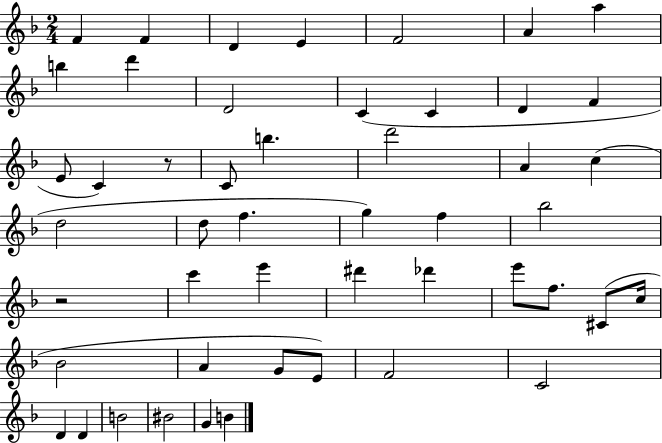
F4/q F4/q D4/q E4/q F4/h A4/q A5/q B5/q D6/q D4/h C4/q C4/q D4/q F4/q E4/e C4/q R/e C4/e B5/q. D6/h A4/q C5/q D5/h D5/e F5/q. G5/q F5/q Bb5/h R/h C6/q E6/q D#6/q Db6/q E6/e F5/e. C#4/e C5/s Bb4/h A4/q G4/e E4/e F4/h C4/h D4/q D4/q B4/h B#4/h G4/q B4/q